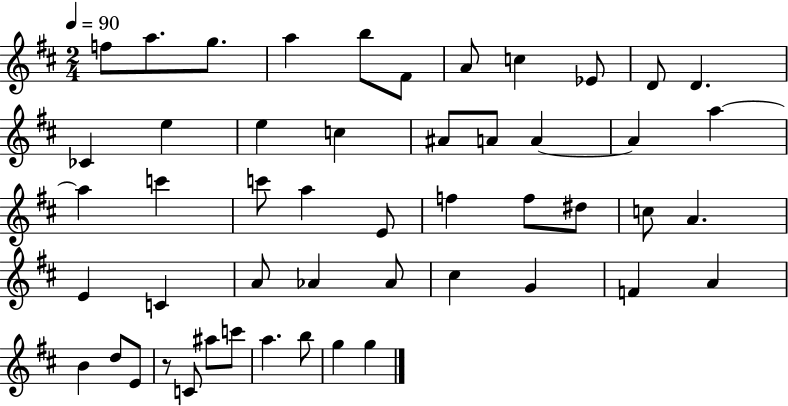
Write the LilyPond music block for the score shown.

{
  \clef treble
  \numericTimeSignature
  \time 2/4
  \key d \major
  \tempo 4 = 90
  f''8 a''8. g''8. | a''4 b''8 fis'8 | a'8 c''4 ees'8 | d'8 d'4. | \break ces'4 e''4 | e''4 c''4 | ais'8 a'8 a'4~ | a'4 a''4~ | \break a''4 c'''4 | c'''8 a''4 e'8 | f''4 f''8 dis''8 | c''8 a'4. | \break e'4 c'4 | a'8 aes'4 aes'8 | cis''4 g'4 | f'4 a'4 | \break b'4 d''8 e'8 | r8 c'8 ais''8 c'''8 | a''4. b''8 | g''4 g''4 | \break \bar "|."
}